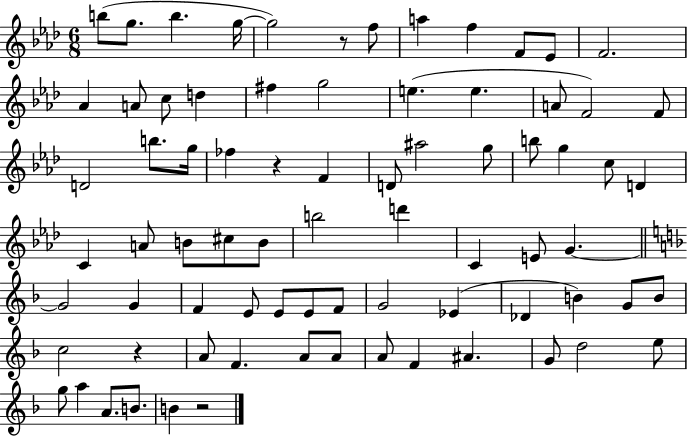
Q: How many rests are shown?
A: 4